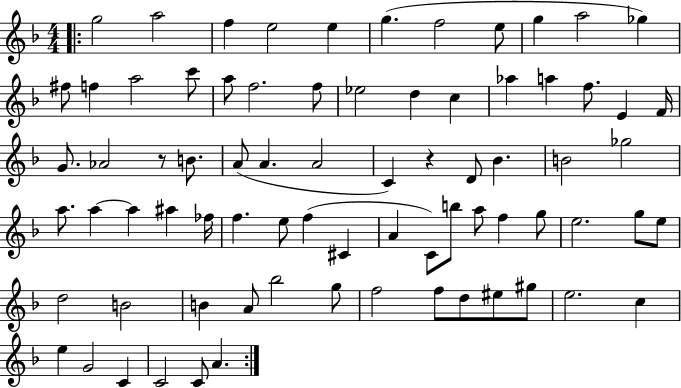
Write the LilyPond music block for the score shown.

{
  \clef treble
  \numericTimeSignature
  \time 4/4
  \key f \major
  \repeat volta 2 { \bar ".|:" g''2 a''2 | f''4 e''2 e''4 | g''4.( f''2 e''8 | g''4 a''2 ges''4) | \break fis''8 f''4 a''2 c'''8 | a''8 f''2. f''8 | ees''2 d''4 c''4 | aes''4 a''4 f''8. e'4 f'16 | \break g'8. aes'2 r8 b'8. | a'8( a'4. a'2 | c'4) r4 d'8 bes'4. | b'2 ges''2 | \break a''8. a''4~ a''4 ais''4 fes''16 | f''4. e''8 f''4( cis'4 | a'4 c'8) b''8 a''8 f''4 g''8 | e''2. g''8 e''8 | \break d''2 b'2 | b'4 a'8 bes''2 g''8 | f''2 f''8 d''8 eis''8 gis''8 | e''2. c''4 | \break e''4 g'2 c'4 | c'2 c'8 a'4. | }
}